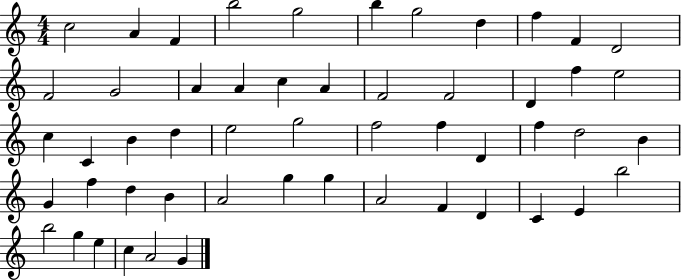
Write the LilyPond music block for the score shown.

{
  \clef treble
  \numericTimeSignature
  \time 4/4
  \key c \major
  c''2 a'4 f'4 | b''2 g''2 | b''4 g''2 d''4 | f''4 f'4 d'2 | \break f'2 g'2 | a'4 a'4 c''4 a'4 | f'2 f'2 | d'4 f''4 e''2 | \break c''4 c'4 b'4 d''4 | e''2 g''2 | f''2 f''4 d'4 | f''4 d''2 b'4 | \break g'4 f''4 d''4 b'4 | a'2 g''4 g''4 | a'2 f'4 d'4 | c'4 e'4 b''2 | \break b''2 g''4 e''4 | c''4 a'2 g'4 | \bar "|."
}